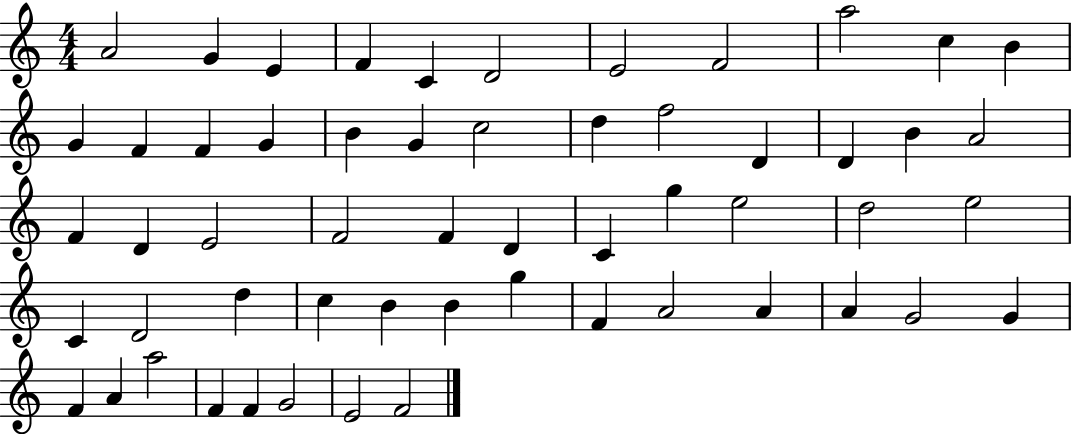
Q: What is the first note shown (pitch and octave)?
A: A4